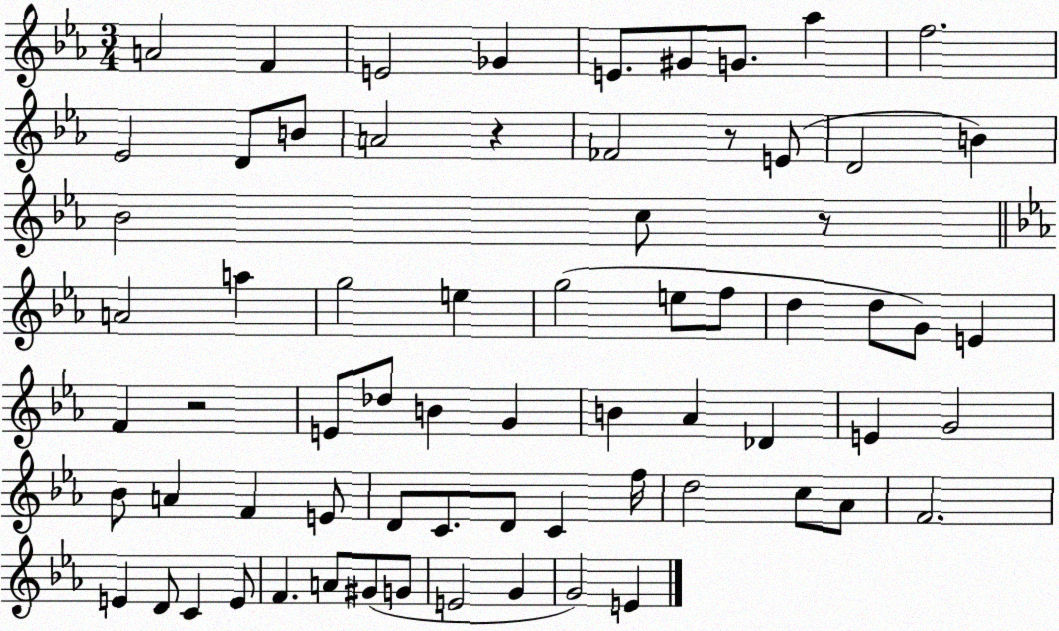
X:1
T:
M:3/4
L:1/8
K:Eb
=A4 F2 | =E4 _G2 | =E3/2 ^G =G3/2 a2 | f6 |
E4 D =B | =A4 z2 | _F4 z (=E | D4 =B2) |
B4 c z ||
K:Eb
=A4 =a2 | g4 =e2 | (g4 =e f | d2 d G) =E2 |
F2 z4 | =E _d =B2 G2 | =B2 A2 _D2 | =E2 G4 |
B =A2 F2 =E | D C3/2 D C2 f/2 | d4 c A | F6 |
=E2 D C2 =E | F3 =A (^G =G | =E4 G2 | G4) =E2 |]